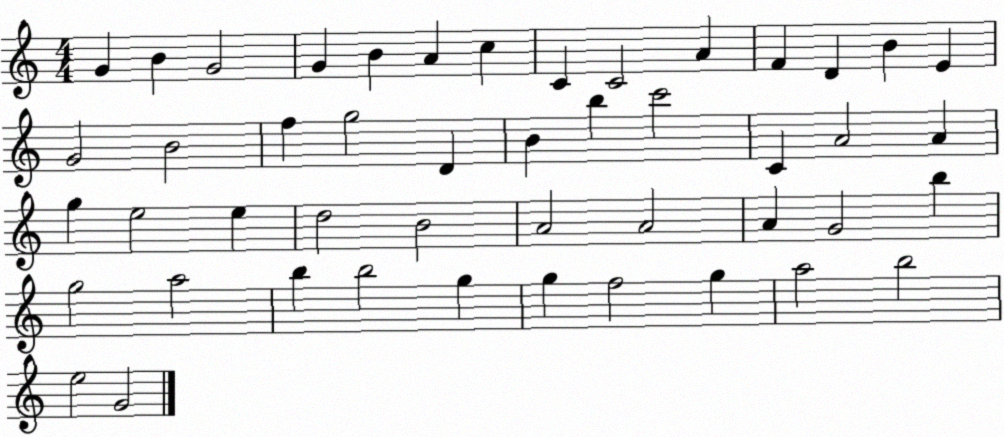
X:1
T:
M:4/4
L:1/8
K:C
G2 B2 G4 | G2 B2 A2 c2 | C2 C4 A2 | F2 D2 B2 E2 |
G4 B4 | f2 g4 D2 | B2 b2 c'4 | C2 A4 A2 |
g2 e4 e2 | d4 B4 | A4 A4 | A2 G4 b2 |
g4 a4 | b2 b4 g2 | g2 f4 g2 | a4 b4 |
e4 G4 |]